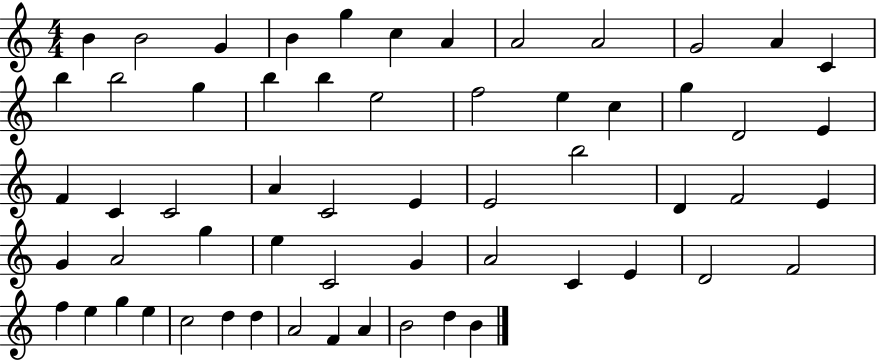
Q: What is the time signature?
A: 4/4